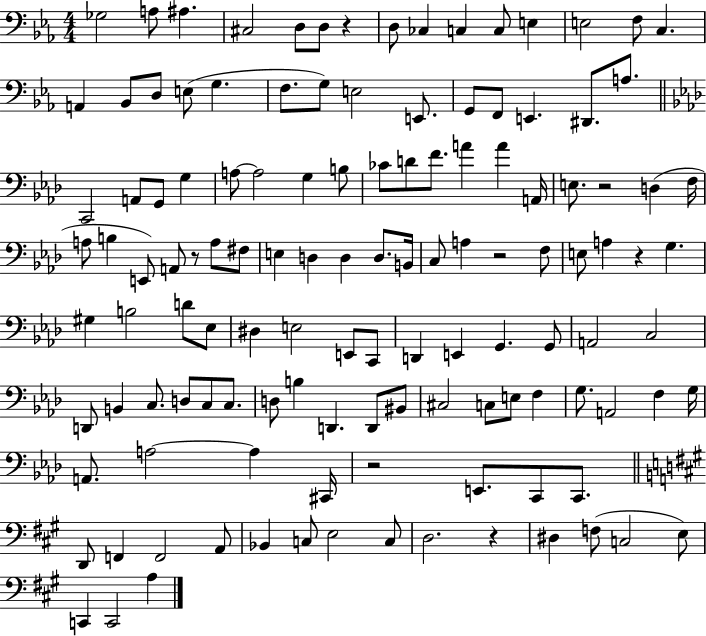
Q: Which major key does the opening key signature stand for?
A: Eb major